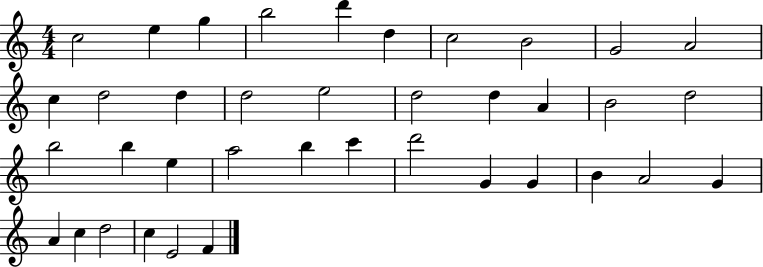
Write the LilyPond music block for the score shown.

{
  \clef treble
  \numericTimeSignature
  \time 4/4
  \key c \major
  c''2 e''4 g''4 | b''2 d'''4 d''4 | c''2 b'2 | g'2 a'2 | \break c''4 d''2 d''4 | d''2 e''2 | d''2 d''4 a'4 | b'2 d''2 | \break b''2 b''4 e''4 | a''2 b''4 c'''4 | d'''2 g'4 g'4 | b'4 a'2 g'4 | \break a'4 c''4 d''2 | c''4 e'2 f'4 | \bar "|."
}